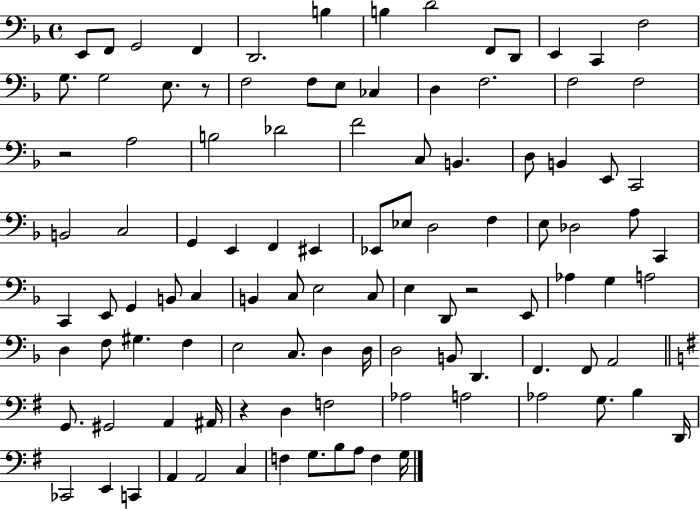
E2/e F2/e G2/h F2/q D2/h. B3/q B3/q D4/h F2/e D2/e E2/q C2/q F3/h G3/e. G3/h E3/e. R/e F3/h F3/e E3/e Cb3/q D3/q F3/h. F3/h F3/h R/h A3/h B3/h Db4/h F4/h C3/e B2/q. D3/e B2/q E2/e C2/h B2/h C3/h G2/q E2/q F2/q E#2/q Eb2/e Eb3/e D3/h F3/q E3/e Db3/h A3/e C2/q C2/q E2/e G2/q B2/e C3/q B2/q C3/e E3/h C3/e E3/q D2/e R/h E2/e Ab3/q G3/q A3/h D3/q F3/e G#3/q. F3/q E3/h C3/e. D3/q D3/s D3/h B2/e D2/q. F2/q. F2/e A2/h G2/e. G#2/h A2/q A#2/s R/q D3/q F3/h Ab3/h A3/h Ab3/h G3/e. B3/q D2/s Cb2/h E2/q C2/q A2/q A2/h C3/q F3/q G3/e. B3/e A3/e F3/q G3/s